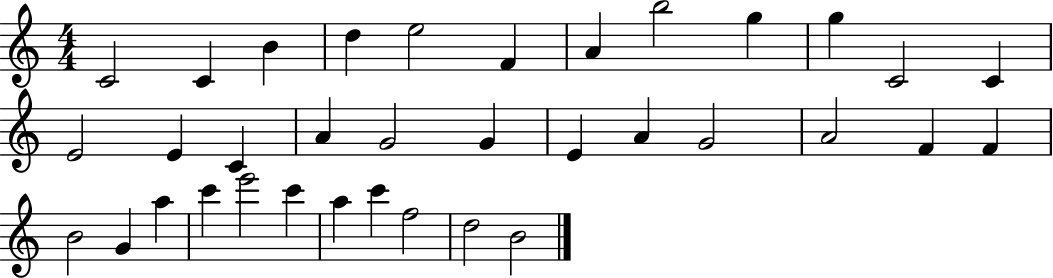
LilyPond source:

{
  \clef treble
  \numericTimeSignature
  \time 4/4
  \key c \major
  c'2 c'4 b'4 | d''4 e''2 f'4 | a'4 b''2 g''4 | g''4 c'2 c'4 | \break e'2 e'4 c'4 | a'4 g'2 g'4 | e'4 a'4 g'2 | a'2 f'4 f'4 | \break b'2 g'4 a''4 | c'''4 e'''2 c'''4 | a''4 c'''4 f''2 | d''2 b'2 | \break \bar "|."
}